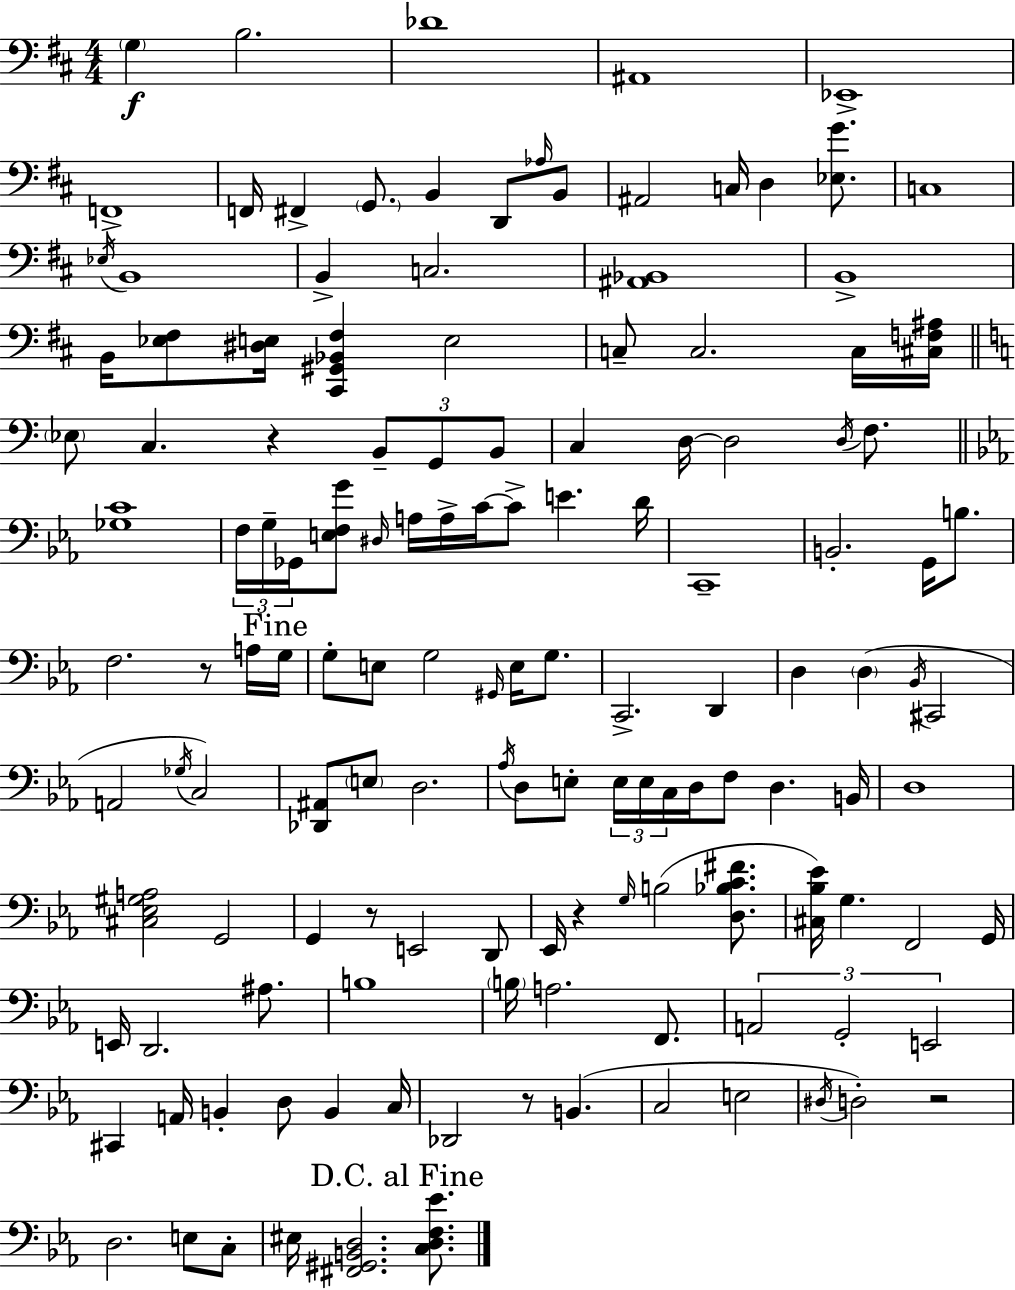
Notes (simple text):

G3/q B3/h. Db4/w A#2/w Eb2/w F2/w F2/s F#2/q G2/e. B2/q D2/e {Ab3/s} B2/e A#2/h C3/s D3/q [Eb3,G4]/e. C3/w {Eb3/s} B2/w B2/q C3/h. [A#2,Bb2]/w B2/w B2/s [Eb3,F#3]/e [D#3,E3]/s [C#2,G#2,Bb2,F#3]/q E3/h C3/e C3/h. C3/s [C#3,F3,A#3]/s Eb3/e C3/q. R/q 3(B2/e G2/e B2/e) C3/q D3/s D3/h {D3/s} F3/e. [Gb3,C4]/w 3(F3/s G3/s Gb2/s) [E3,F3,G4]/e {D#3/s} A3/s A3/s C4/s C4/e E4/q. D4/s C2/w B2/h. G2/s B3/e. F3/h. R/e A3/s G3/s G3/e E3/e G3/h {G#2/s} E3/s G3/e. C2/h. D2/q D3/q D3/q {Bb2/s} C#2/h A2/h {Gb3/s} C3/h [Db2,A#2]/e E3/e D3/h. {Ab3/s} D3/e E3/e 3(E3/s E3/s C3/s) D3/s F3/e D3/q. B2/s D3/w [C#3,Eb3,G#3,A3]/h G2/h G2/q R/e E2/h D2/e Eb2/s R/q {G3/s} B3/h [D3,Bb3,C4,F#4]/e. [C#3,Bb3,Eb4]/s G3/q. F2/h G2/s E2/s D2/h. A#3/e. B3/w B3/s A3/h. F2/e. 3(A2/h G2/h E2/h) C#2/q A2/s B2/q D3/e B2/q C3/s Db2/h R/e B2/q. C3/h E3/h {D#3/s} D3/h R/h D3/h. E3/e C3/e E#3/s [F#2,G#2,B2,D3]/h. [C3,D3,F3,Eb4]/e.